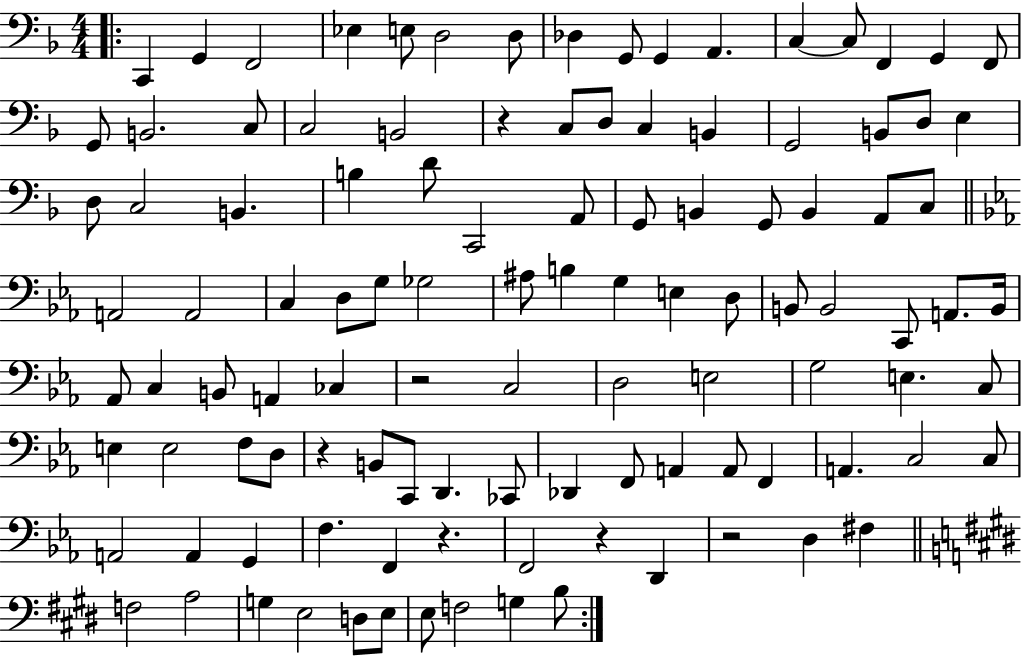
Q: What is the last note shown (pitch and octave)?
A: B3